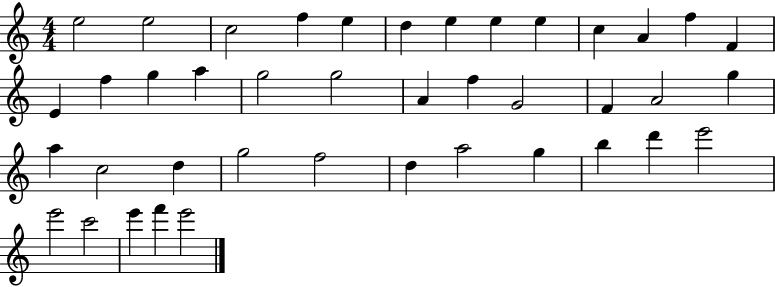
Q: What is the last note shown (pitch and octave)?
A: E6